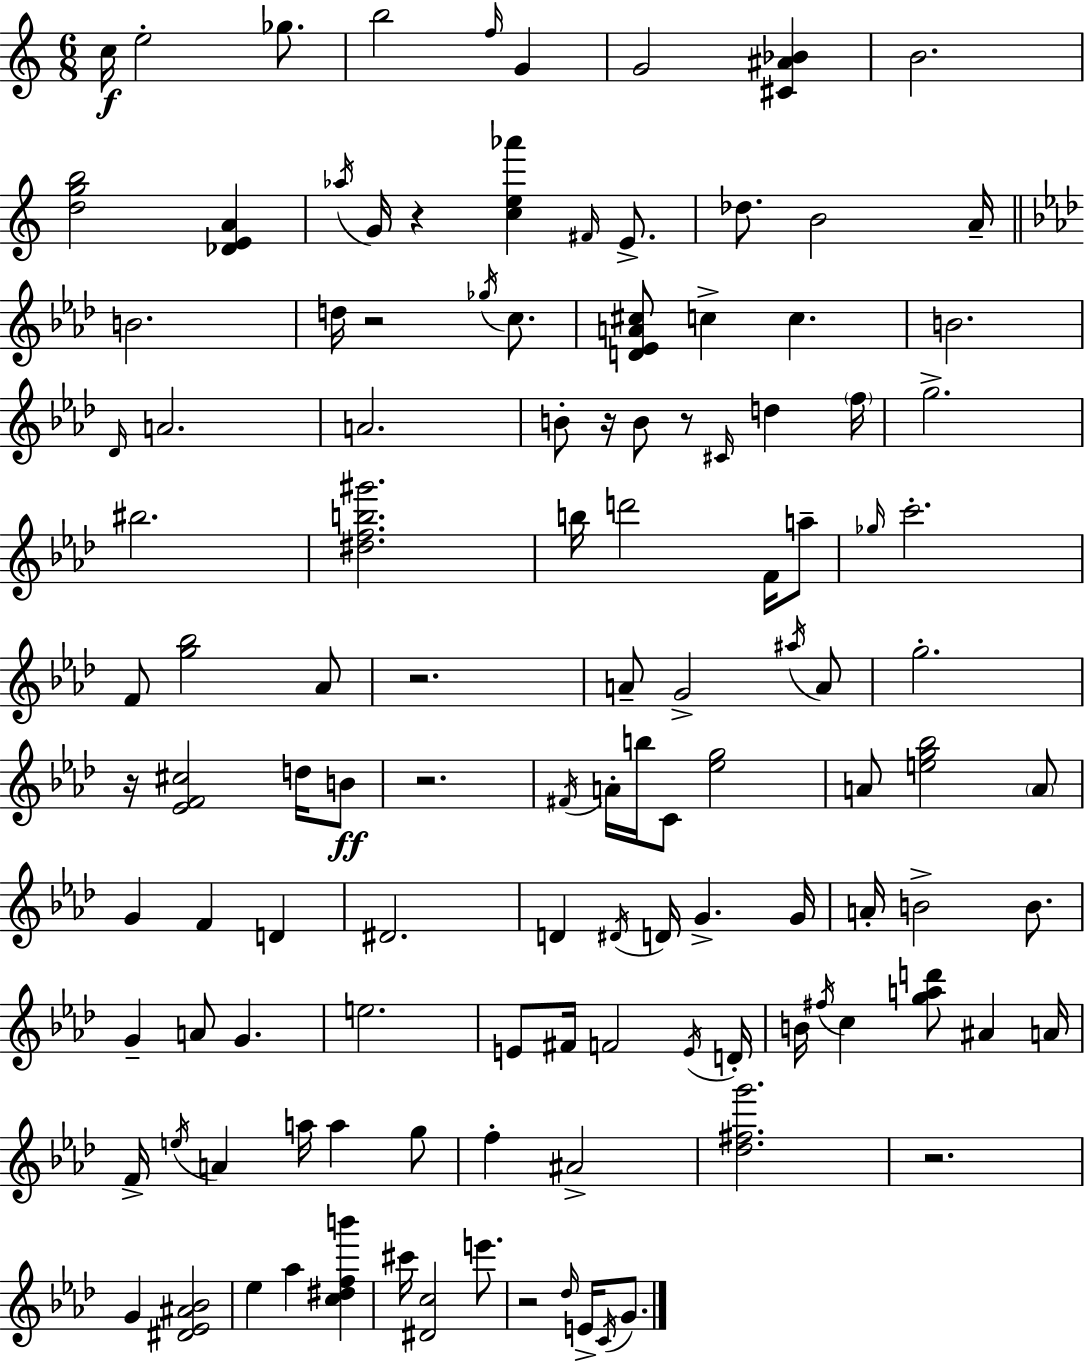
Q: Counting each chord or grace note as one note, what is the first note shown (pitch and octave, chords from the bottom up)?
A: C5